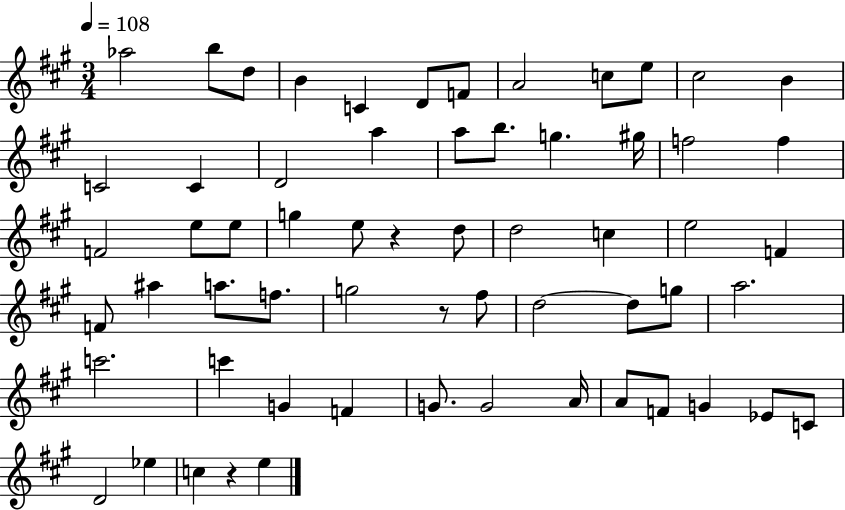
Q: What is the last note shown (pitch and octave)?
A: E5